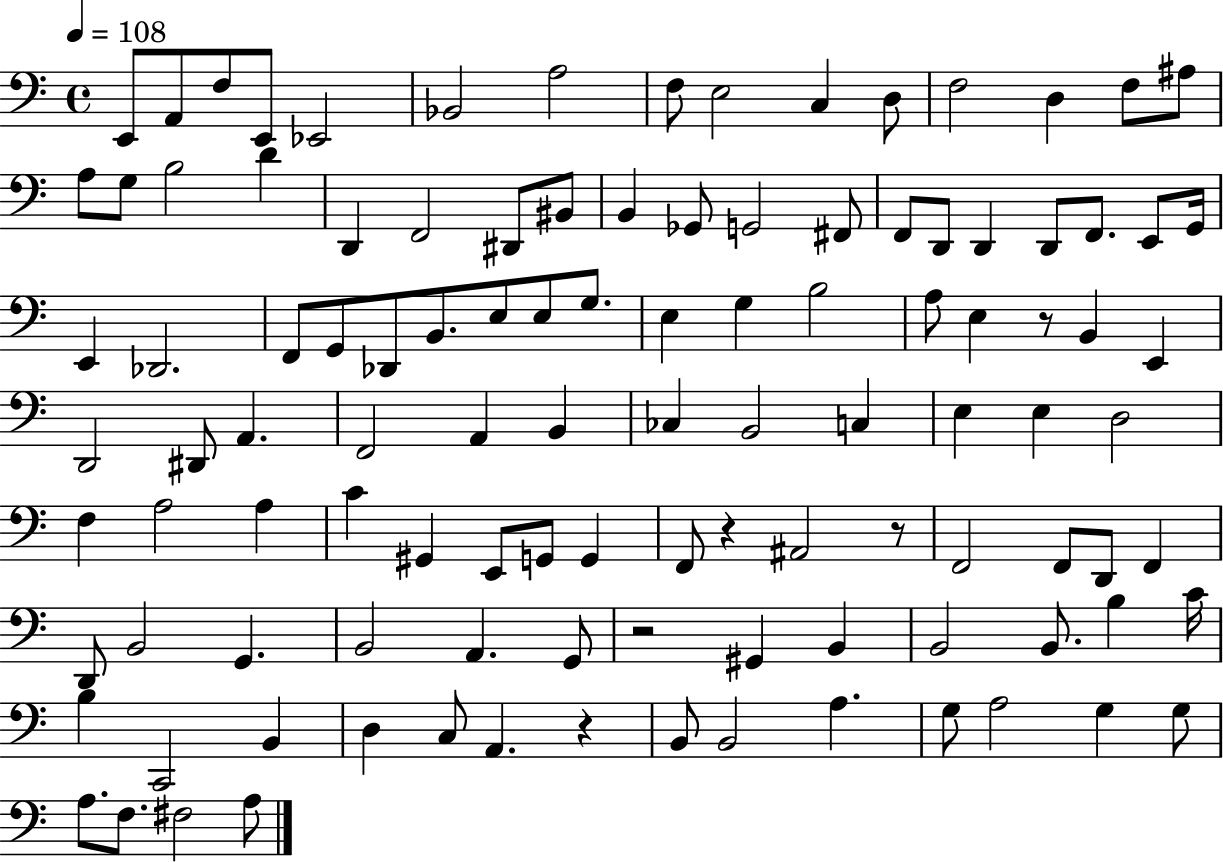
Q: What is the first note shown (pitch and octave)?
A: E2